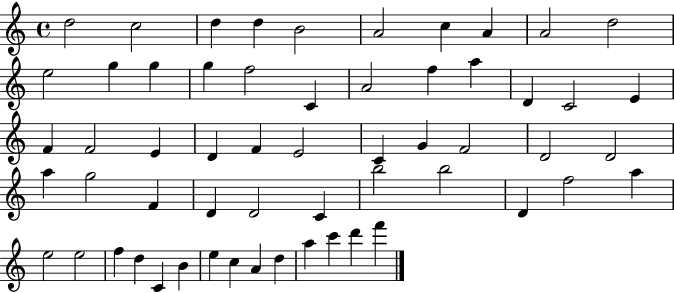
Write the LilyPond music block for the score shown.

{
  \clef treble
  \time 4/4
  \defaultTimeSignature
  \key c \major
  d''2 c''2 | d''4 d''4 b'2 | a'2 c''4 a'4 | a'2 d''2 | \break e''2 g''4 g''4 | g''4 f''2 c'4 | a'2 f''4 a''4 | d'4 c'2 e'4 | \break f'4 f'2 e'4 | d'4 f'4 e'2 | c'4 g'4 f'2 | d'2 d'2 | \break a''4 g''2 f'4 | d'4 d'2 c'4 | b''2 b''2 | d'4 f''2 a''4 | \break e''2 e''2 | f''4 d''4 c'4 b'4 | e''4 c''4 a'4 d''4 | a''4 c'''4 d'''4 f'''4 | \break \bar "|."
}